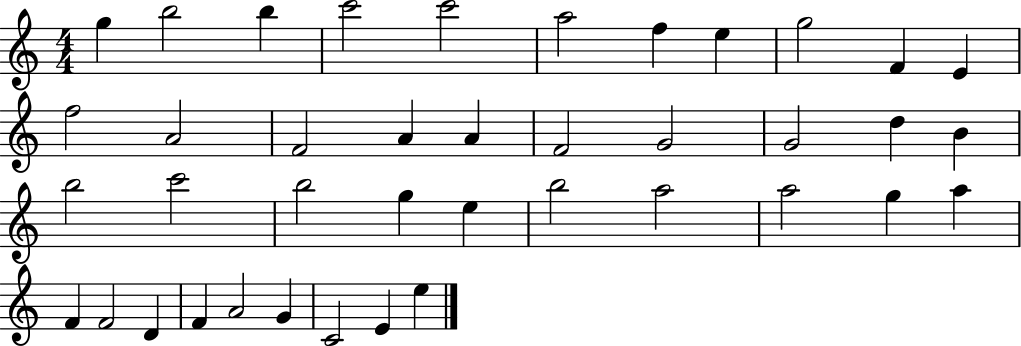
G5/q B5/h B5/q C6/h C6/h A5/h F5/q E5/q G5/h F4/q E4/q F5/h A4/h F4/h A4/q A4/q F4/h G4/h G4/h D5/q B4/q B5/h C6/h B5/h G5/q E5/q B5/h A5/h A5/h G5/q A5/q F4/q F4/h D4/q F4/q A4/h G4/q C4/h E4/q E5/q